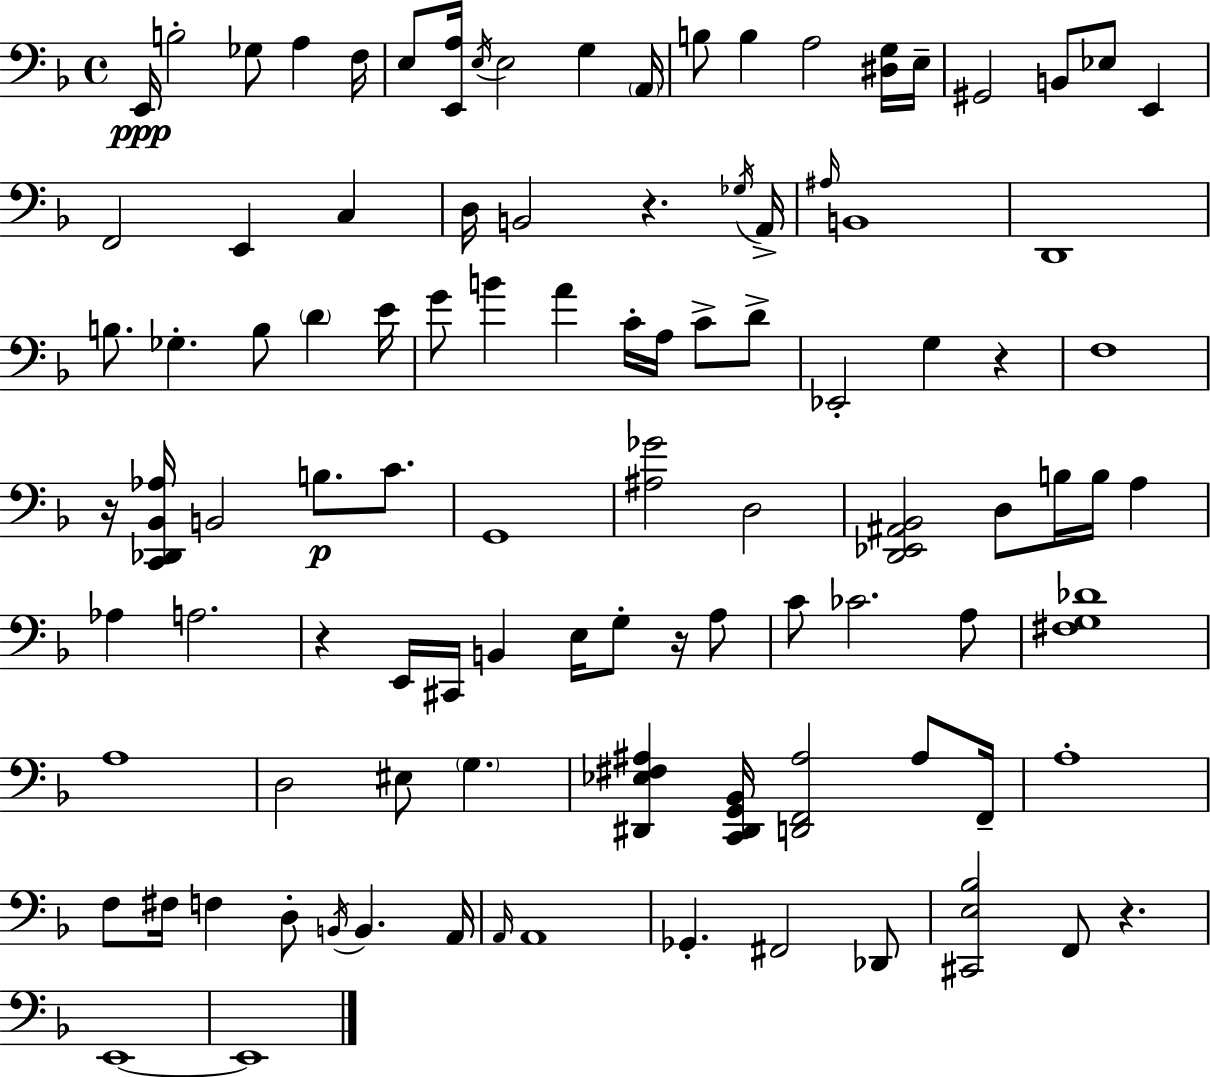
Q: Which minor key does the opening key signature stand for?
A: D minor